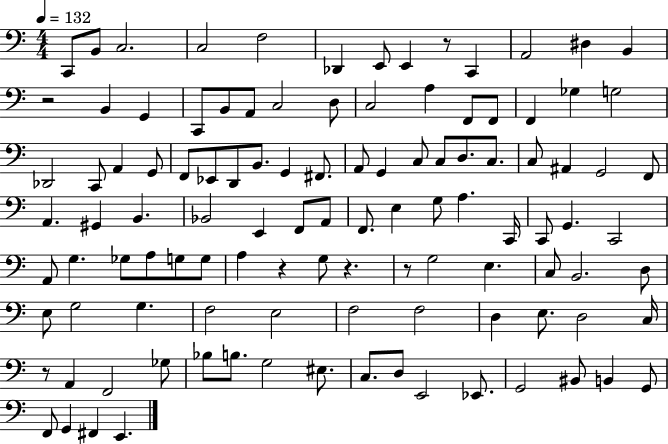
{
  \clef bass
  \numericTimeSignature
  \time 4/4
  \key c \major
  \tempo 4 = 132
  c,8 b,8 c2. | c2 f2 | des,4 e,8 e,4 r8 c,4 | a,2 dis4 b,4 | \break r2 b,4 g,4 | c,8 b,8 a,8 c2 d8 | c2 a4 f,8 f,8 | f,4 ges4 g2 | \break des,2 c,8 a,4 g,8 | f,8 ees,8 d,8 b,8. g,4 fis,8. | a,8 g,4 c8 c8 d8. c8. | c8 ais,4 g,2 f,8 | \break a,4. gis,4 b,4. | bes,2 e,4 f,8 a,8 | f,8. e4 g8 a4. c,16 | c,8 g,4. c,2 | \break a,8 g4. ges8 a8 g8 g8 | a4 r4 g8 r4. | r8 g2 e4. | c8 b,2. d8 | \break e8 g2 g4. | f2 e2 | f2 f2 | d4 e8. d2 c16 | \break r8 a,4 f,2 ges8 | bes8 b8. g2 eis8. | c8. d8 e,2 ees,8. | g,2 bis,8 b,4 g,8 | \break f,8 g,4 fis,4 e,4. | \bar "|."
}